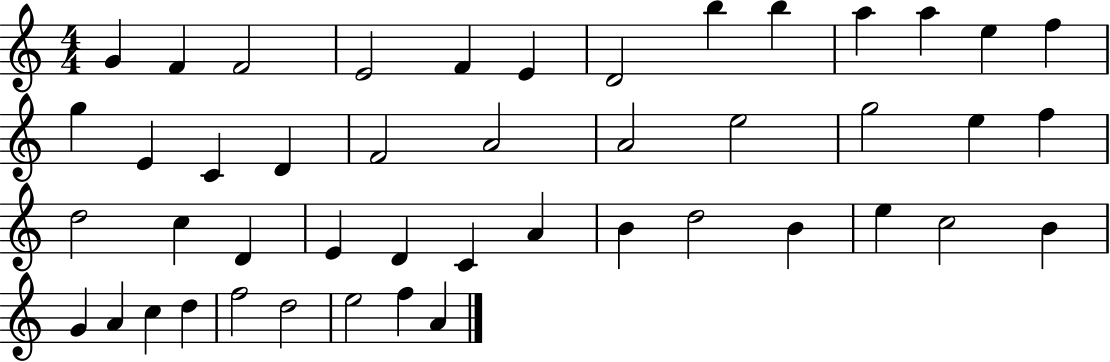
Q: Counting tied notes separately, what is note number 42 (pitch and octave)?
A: F5